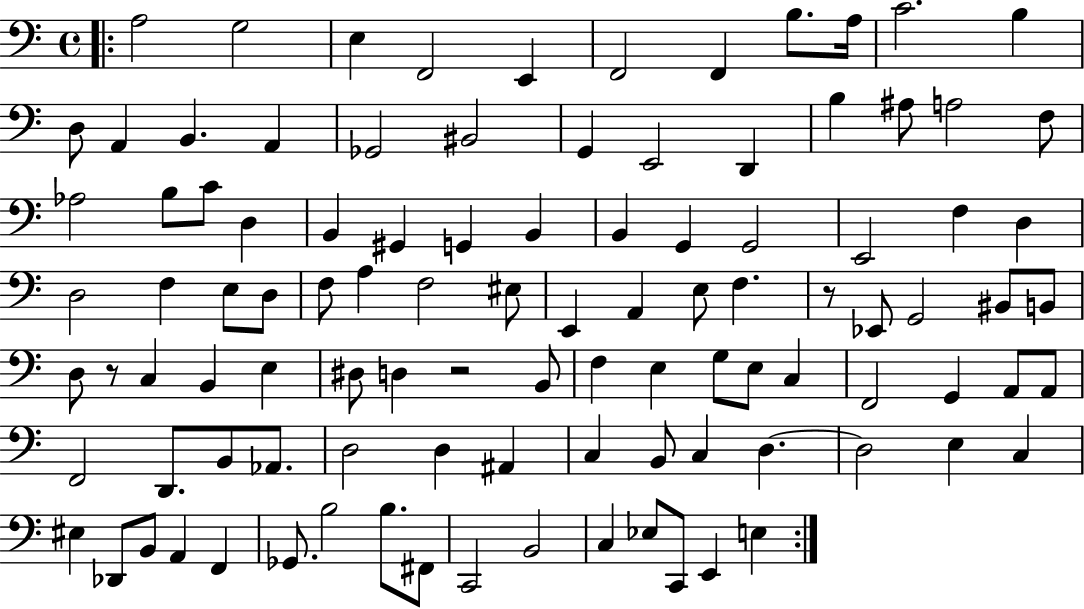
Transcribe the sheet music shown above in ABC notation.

X:1
T:
M:C
L:1/8
K:C clef=bass
|: A,4 G,4 | E,2 F,,4 E,,2 | F,,4 F,,2 B,3/2 A,/2 | C6 B,2 |
D, A,,2 B,,3 A,,2 | _G,,4 ^B,,4 | G,,2 E,,4 D,,2 | B,2 ^A, =A,4 F, |
_A,4 B, C D,2 | B,,2 ^G,,2 =G,,2 B,,2 | B,,2 G,,2 G,,4 | E,,4 F,2 D,2 |
D,4 F,2 E, D, | F, A,2 F,4 ^E, | E,,2 A,,2 E, F,3 | z _E,, G,,4 ^B,, =B,, |
D, z C,2 B,,2 E,2 | ^D, =D,2 z4 B,, | F,2 E,2 G, E, C,2 | F,,4 G,,2 A,, A,, |
F,,4 D,,3/2 B,, _A,,3/2 | D,4 D,2 ^A,,2 | C,2 B,, C,2 D,3- | D,4 E,2 C,2 |
^E,2 _D,, B,, A,,2 F,,2 | _G,,3/2 B,4 B,3/2 ^F,, | C,,4 B,,4 | C,2 _E, C,, =E,,2 =E,2 :|